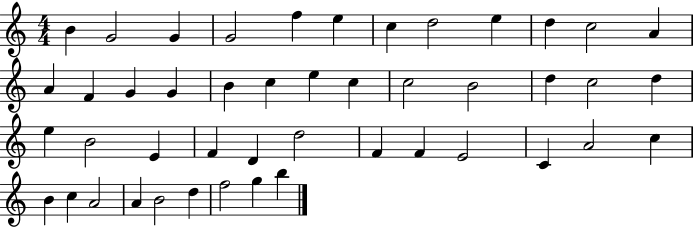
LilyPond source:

{
  \clef treble
  \numericTimeSignature
  \time 4/4
  \key c \major
  b'4 g'2 g'4 | g'2 f''4 e''4 | c''4 d''2 e''4 | d''4 c''2 a'4 | \break a'4 f'4 g'4 g'4 | b'4 c''4 e''4 c''4 | c''2 b'2 | d''4 c''2 d''4 | \break e''4 b'2 e'4 | f'4 d'4 d''2 | f'4 f'4 e'2 | c'4 a'2 c''4 | \break b'4 c''4 a'2 | a'4 b'2 d''4 | f''2 g''4 b''4 | \bar "|."
}